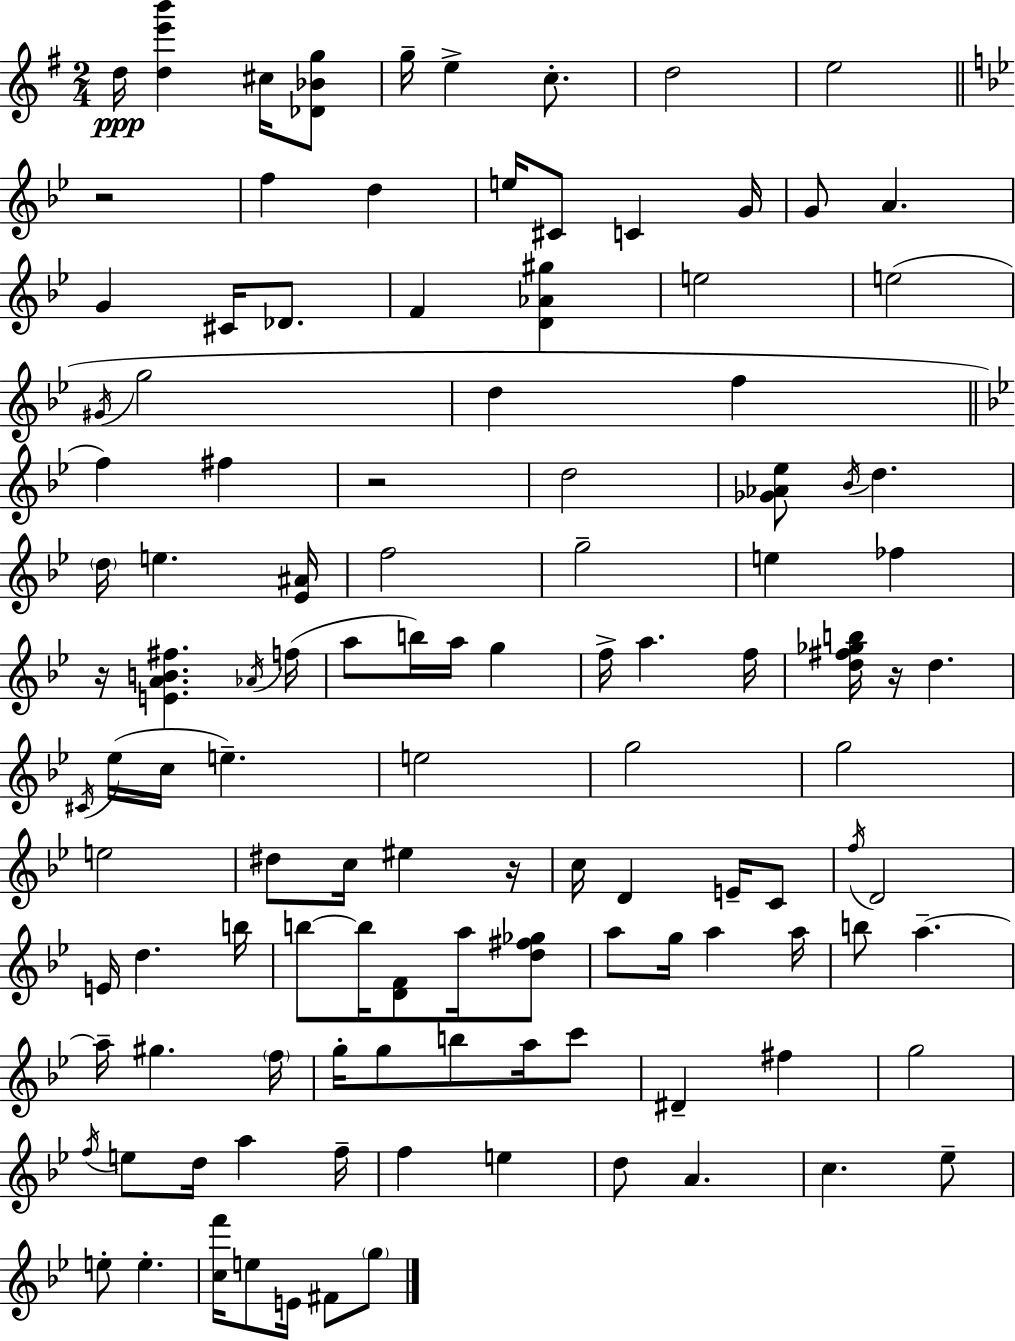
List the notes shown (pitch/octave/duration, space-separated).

D5/s [D5,E6,B6]/q C#5/s [Db4,Bb4,G5]/e G5/s E5/q C5/e. D5/h E5/h R/h F5/q D5/q E5/s C#4/e C4/q G4/s G4/e A4/q. G4/q C#4/s Db4/e. F4/q [D4,Ab4,G#5]/q E5/h E5/h {G#4/s} G5/h D5/q F5/q F5/q F#5/q R/h D5/h [Gb4,Ab4,Eb5]/e {Bb4/s} D5/q. D5/s E5/q. [Eb4,A#4]/s F5/h G5/h E5/q Fb5/q R/s [E4,A4,B4,F#5]/q. {Ab4/s} F5/s A5/e B5/s A5/s G5/q F5/s A5/q. F5/s [D5,F#5,Gb5,B5]/s R/s D5/q. {C#4/s} Eb5/s C5/s E5/q. E5/h G5/h G5/h E5/h D#5/e C5/s E#5/q R/s C5/s D4/q E4/s C4/e {F5/s} D4/h E4/s D5/q. B5/s B5/e B5/s [D4,F4]/e A5/s [D5,F#5,Gb5]/e A5/e G5/s A5/q A5/s B5/e A5/q. A5/s G#5/q. F5/s G5/s G5/e B5/e A5/s C6/e D#4/q F#5/q G5/h {F5/s} E5/e D5/s A5/q F5/s F5/q E5/q D5/e A4/q. C5/q. Eb5/e E5/e E5/q. [C5,F6]/s E5/e E4/s F#4/e G5/e